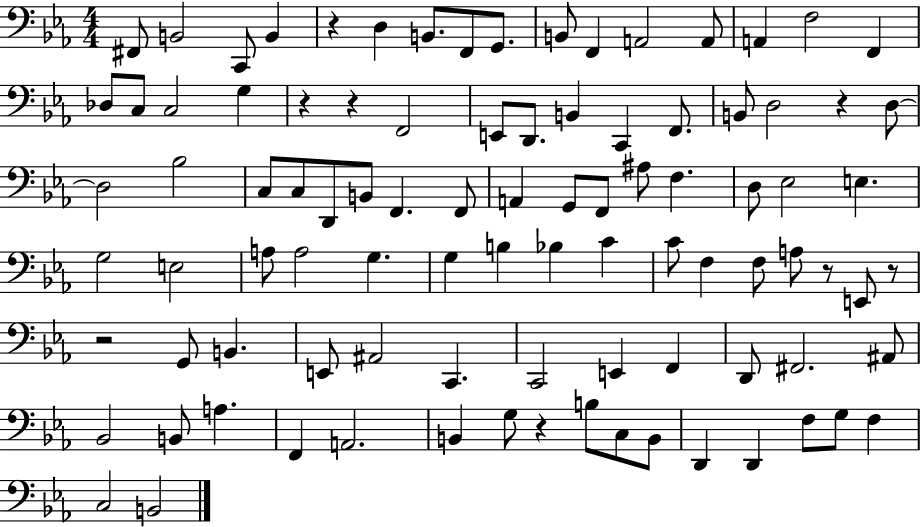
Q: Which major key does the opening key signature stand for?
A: Eb major